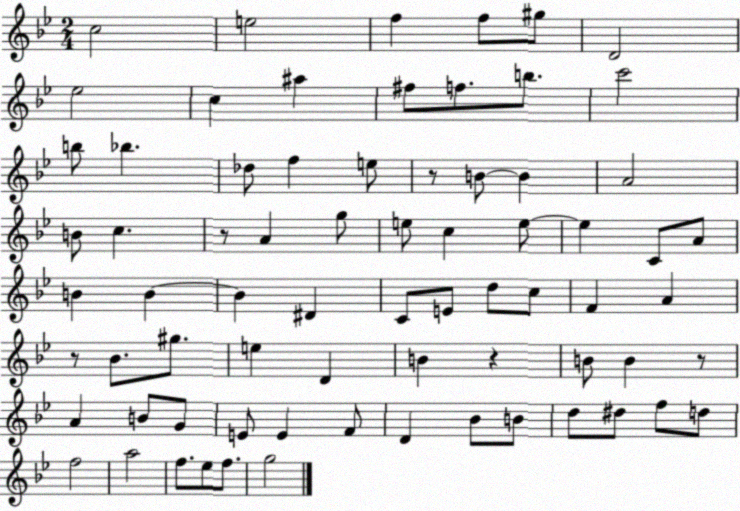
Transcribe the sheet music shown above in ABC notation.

X:1
T:
M:2/4
L:1/8
K:Bb
c4 | =e4 | f2 f ^g | D4 |
e4 | c2 ^a2 | ^f =f3/2 =b3/2 | c'4 |
=b _b3 | _d f2 =e | z =B- =B2 | A4 |
=B c3 | z A2 g | =e c2 =e- | =e2 C A |
=B2 =B2- | =B2 ^D2 | C =E d c | F2 A2 |
z B3/2 ^g3/2 | =e2 D2 | =B2 z2 | =B =B2 z |
A2 =B G | =E =E2 F | D2 B =B | d ^d f =d |
f4 | a4 | f3/2 e f3/2 | g4 |]